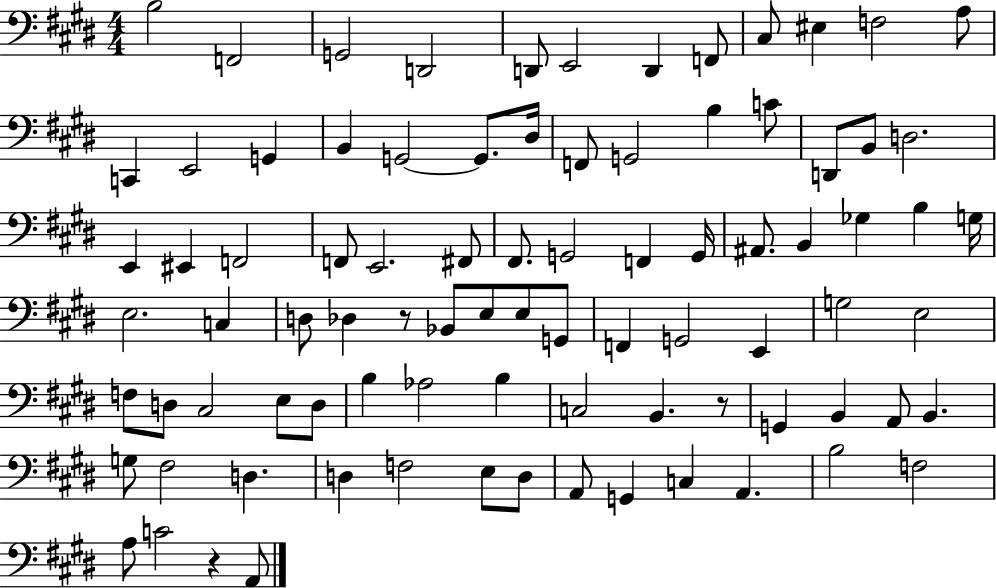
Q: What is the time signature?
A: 4/4